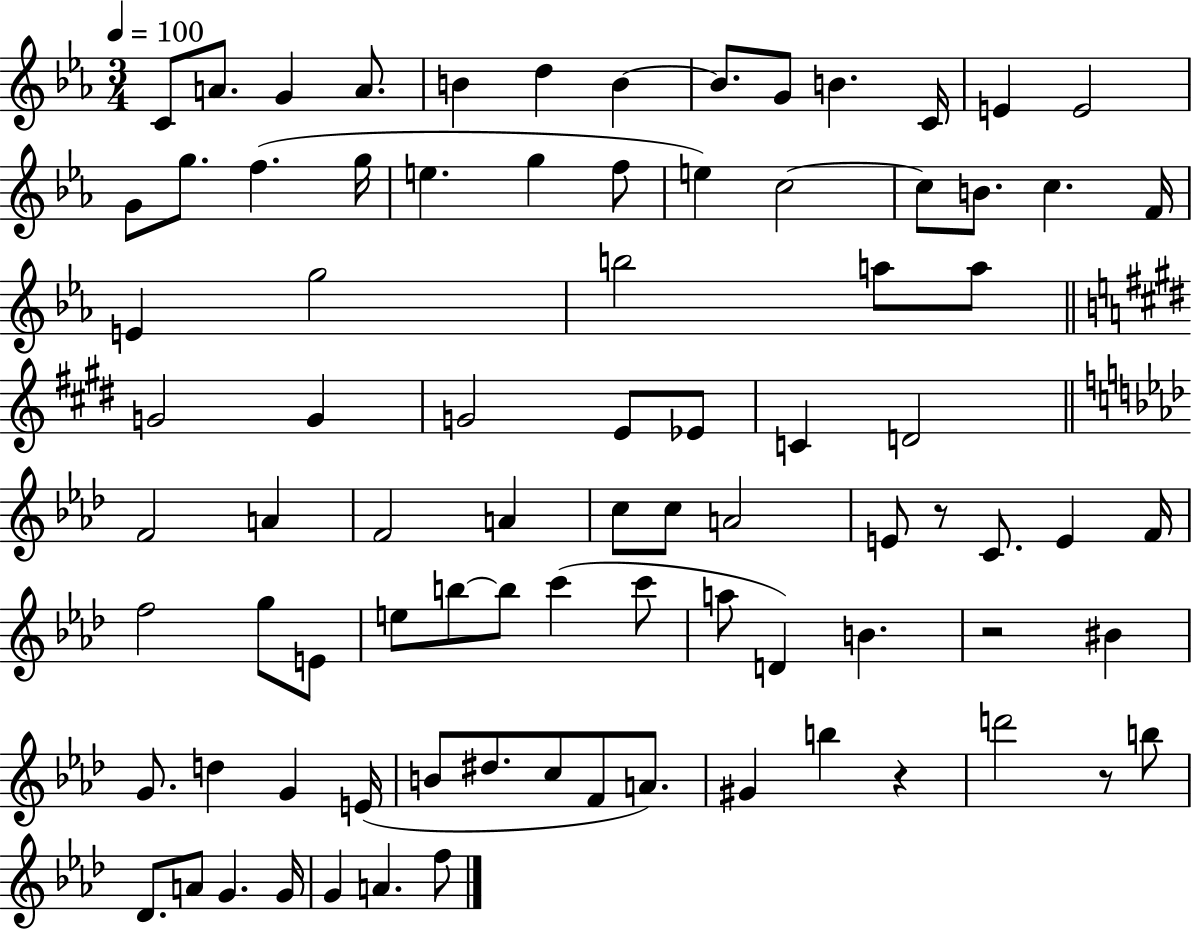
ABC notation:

X:1
T:
M:3/4
L:1/8
Q:1/4=100
K:Eb
C =A3/2 G2 =A3/2 | =B2 d2 =B2- | =B3/2 G =B3 C/2 | =E2 =E4 |
G g3/2 (f3 g/2 | =e3 g2 f | =e2) c4- | c =B3/2 c3 F/2 |
=E2 g4 | =b4 =a =a ||
K:E
=G4 =G2 | =G4 E _E | =C2 =D4 ||
K:Ab
F4 =A2 | F4 =A2 | c c =A4 | =E z C3/2 =E2 F/2 |
f4 g =E | =e =b- =b (c'2 c' | =a =D2) =B3 | z4 ^B2 |
G3/2 =d2 G2 (=E/2 | =B ^d3/2 c F =A3/2) | ^G2 =b2 z2 | =d'4 z =b |
D3/2 =A G3 G/2 | G2 =A3 f |]